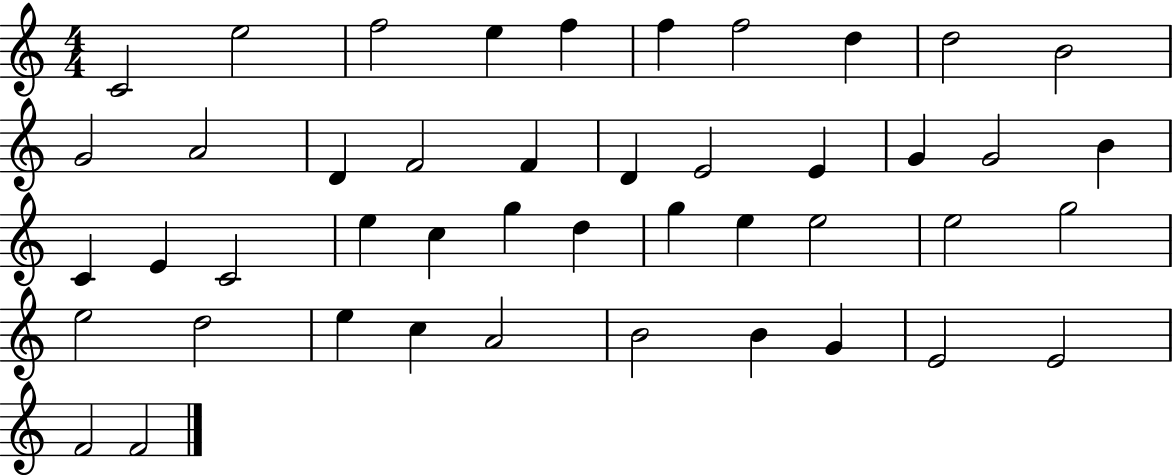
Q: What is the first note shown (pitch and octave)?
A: C4